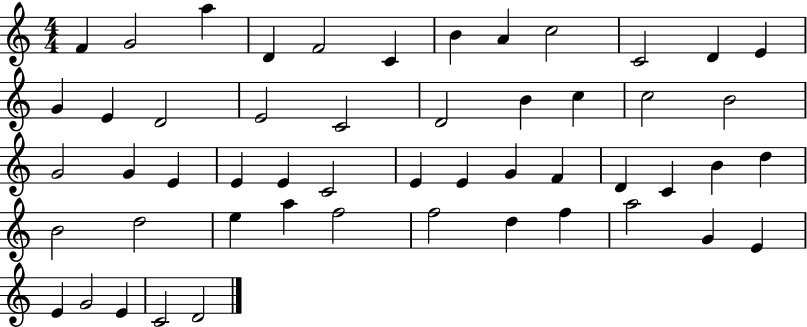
{
  \clef treble
  \numericTimeSignature
  \time 4/4
  \key c \major
  f'4 g'2 a''4 | d'4 f'2 c'4 | b'4 a'4 c''2 | c'2 d'4 e'4 | \break g'4 e'4 d'2 | e'2 c'2 | d'2 b'4 c''4 | c''2 b'2 | \break g'2 g'4 e'4 | e'4 e'4 c'2 | e'4 e'4 g'4 f'4 | d'4 c'4 b'4 d''4 | \break b'2 d''2 | e''4 a''4 f''2 | f''2 d''4 f''4 | a''2 g'4 e'4 | \break e'4 g'2 e'4 | c'2 d'2 | \bar "|."
}